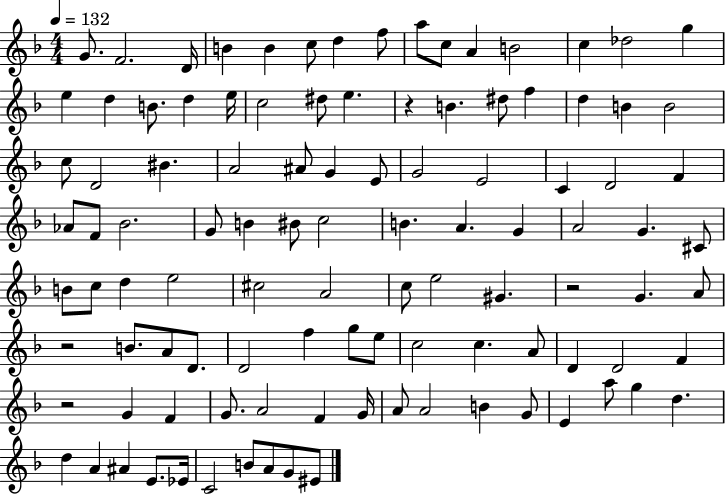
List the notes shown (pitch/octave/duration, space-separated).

G4/e. F4/h. D4/s B4/q B4/q C5/e D5/q F5/e A5/e C5/e A4/q B4/h C5/q Db5/h G5/q E5/q D5/q B4/e. D5/q E5/s C5/h D#5/e E5/q. R/q B4/q. D#5/e F5/q D5/q B4/q B4/h C5/e D4/h B#4/q. A4/h A#4/e G4/q E4/e G4/h E4/h C4/q D4/h F4/q Ab4/e F4/e Bb4/h. G4/e B4/q B#4/e C5/h B4/q. A4/q. G4/q A4/h G4/q. C#4/e B4/e C5/e D5/q E5/h C#5/h A4/h C5/e E5/h G#4/q. R/h G4/q. A4/e R/h B4/e. A4/e D4/e. D4/h F5/q G5/e E5/e C5/h C5/q. A4/e D4/q D4/h F4/q R/h G4/q F4/q G4/e. A4/h F4/q G4/s A4/e A4/h B4/q G4/e E4/q A5/e G5/q D5/q. D5/q A4/q A#4/q E4/e. Eb4/s C4/h B4/e A4/e G4/e E#4/e